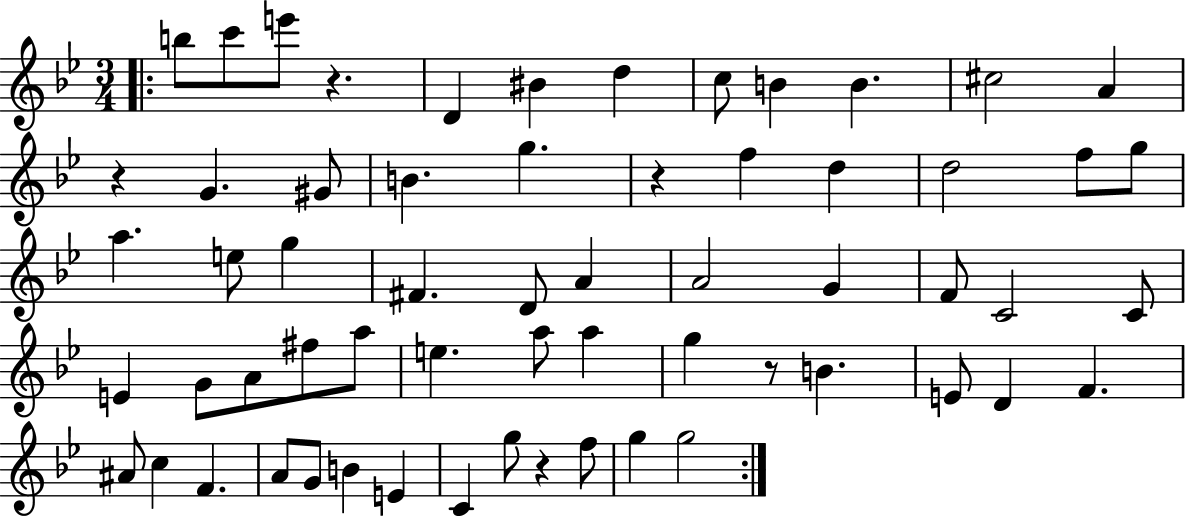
B5/e C6/e E6/e R/q. D4/q B#4/q D5/q C5/e B4/q B4/q. C#5/h A4/q R/q G4/q. G#4/e B4/q. G5/q. R/q F5/q D5/q D5/h F5/e G5/e A5/q. E5/e G5/q F#4/q. D4/e A4/q A4/h G4/q F4/e C4/h C4/e E4/q G4/e A4/e F#5/e A5/e E5/q. A5/e A5/q G5/q R/e B4/q. E4/e D4/q F4/q. A#4/e C5/q F4/q. A4/e G4/e B4/q E4/q C4/q G5/e R/q F5/e G5/q G5/h